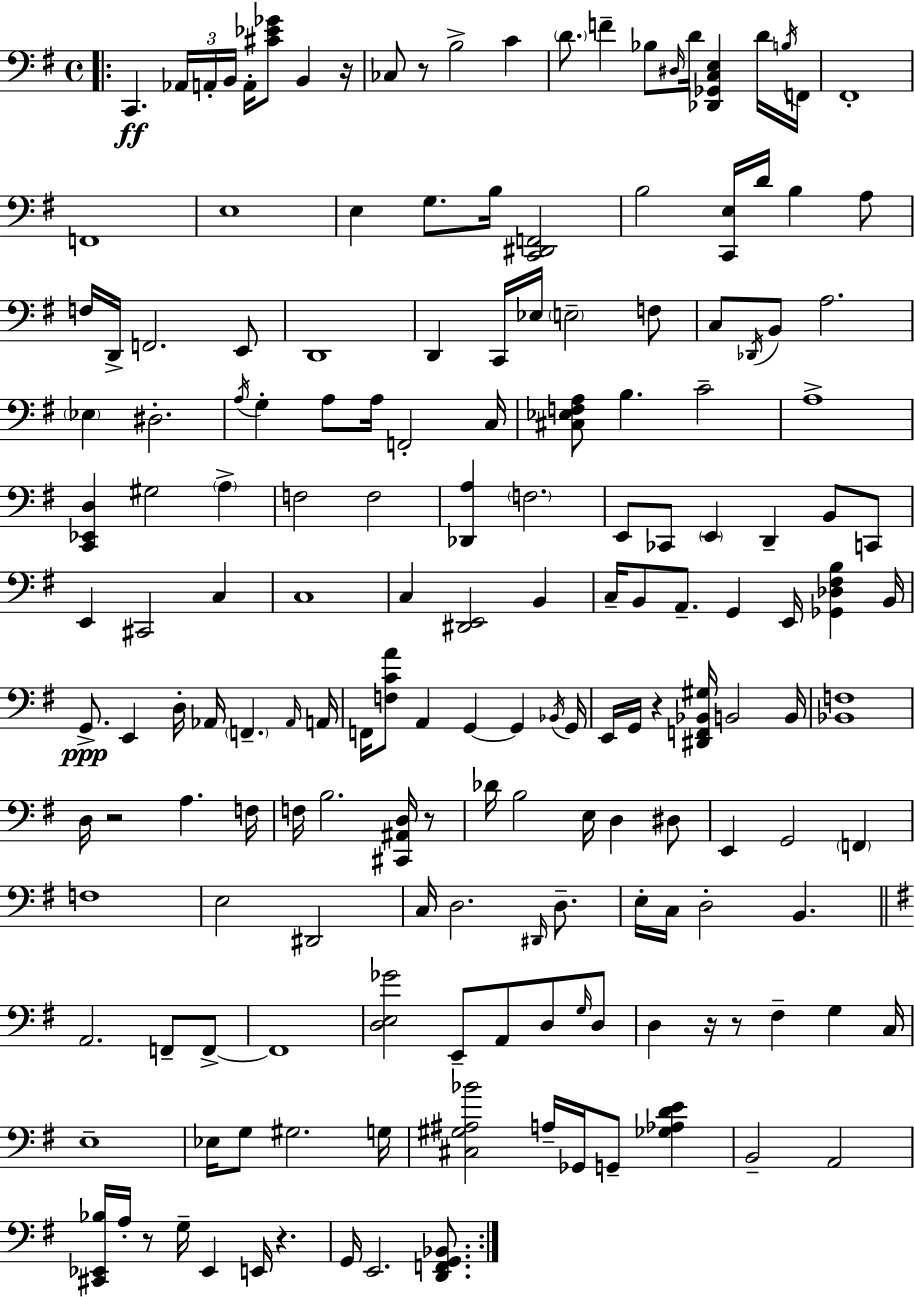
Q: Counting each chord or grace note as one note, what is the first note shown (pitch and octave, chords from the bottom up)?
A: C2